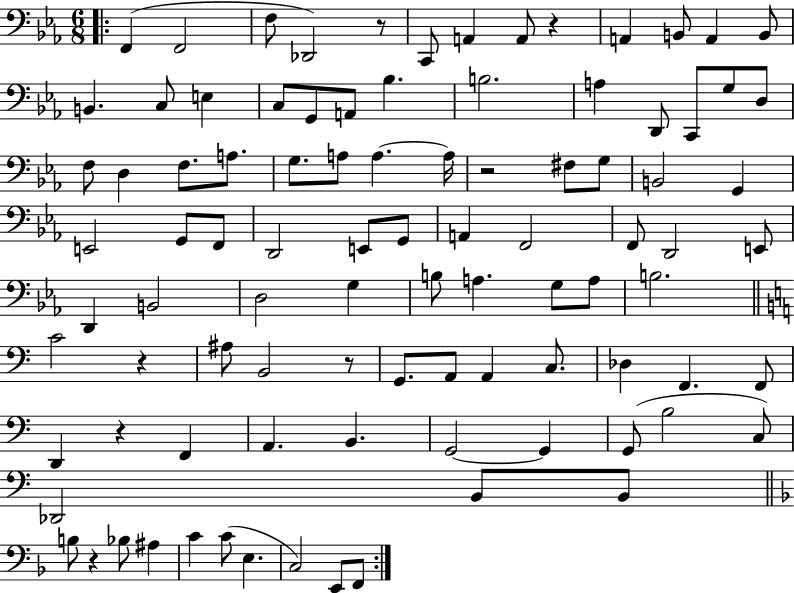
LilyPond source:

{
  \clef bass
  \numericTimeSignature
  \time 6/8
  \key ees \major
  \repeat volta 2 { \bar ".|:" f,4( f,2 | f8 des,2) r8 | c,8 a,4 a,8 r4 | a,4 b,8 a,4 b,8 | \break b,4. c8 e4 | c8 g,8 a,8 bes4. | b2. | a4 d,8 c,8 g8 d8 | \break f8 d4 f8. a8. | g8. a8 a4.~ a16 | r2 fis8 g8 | b,2 g,4 | \break e,2 g,8 f,8 | d,2 e,8 g,8 | a,4 f,2 | f,8 d,2 e,8 | \break d,4 b,2 | d2 g4 | b8 a4. g8 a8 | b2. | \break \bar "||" \break \key c \major c'2 r4 | ais8 b,2 r8 | g,8. a,8 a,4 c8. | des4 f,4. f,8 | \break d,4 r4 f,4 | a,4. b,4. | g,2~ g,4 | g,8( b2 c8) | \break des,2 b,8 b,8 | \bar "||" \break \key f \major b8 r4 bes8 ais4 | c'4 c'8( e4. | c2) e,8 f,8 | }
}